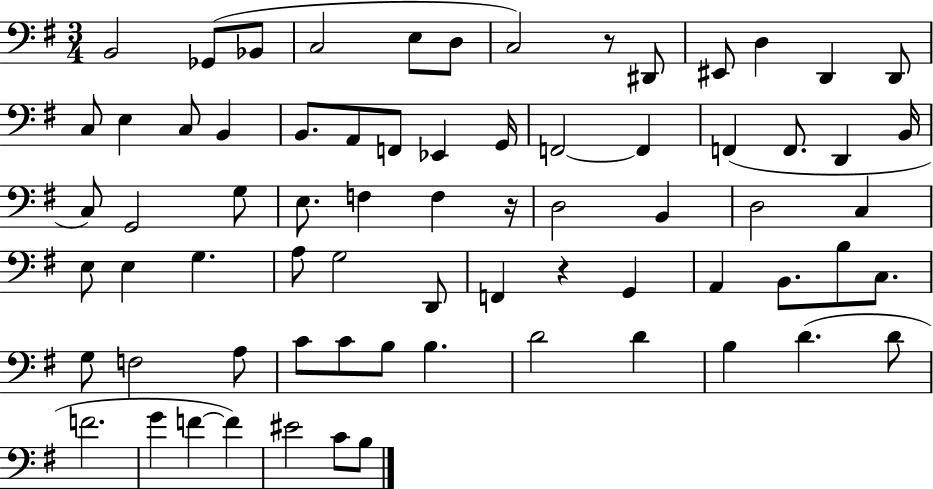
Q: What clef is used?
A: bass